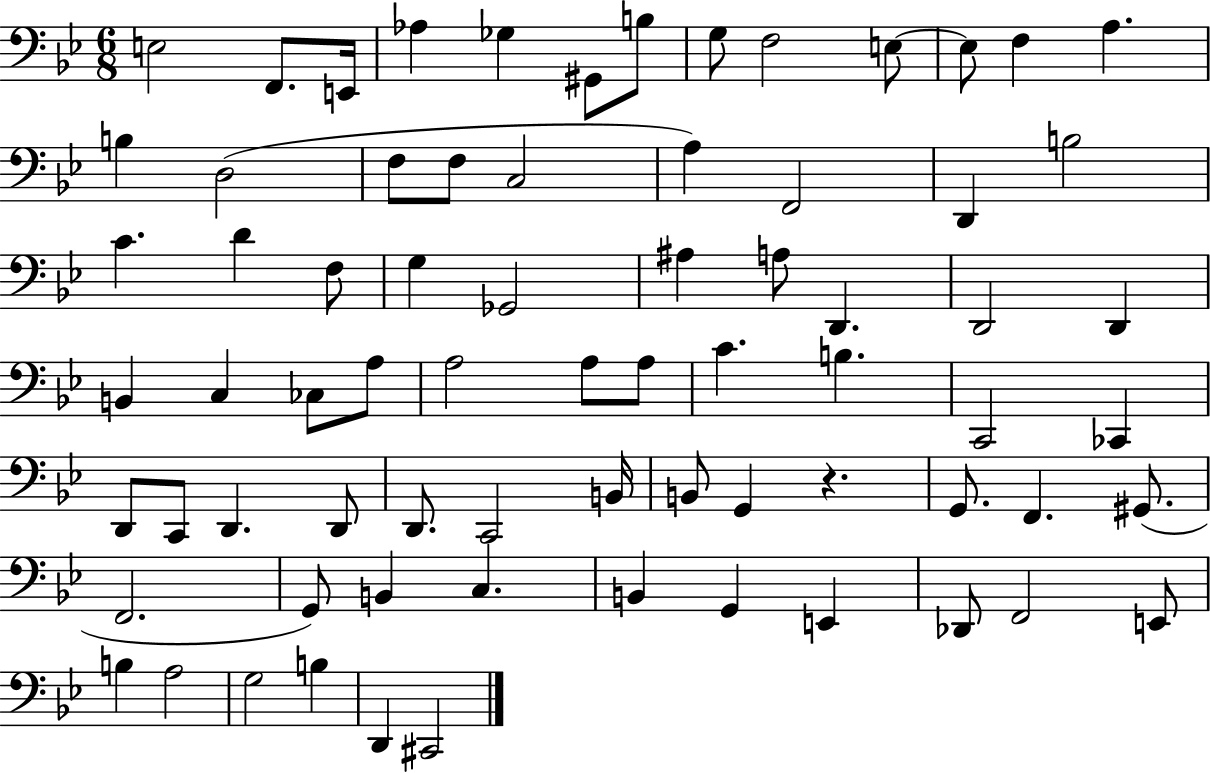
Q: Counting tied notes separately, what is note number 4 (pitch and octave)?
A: Ab3